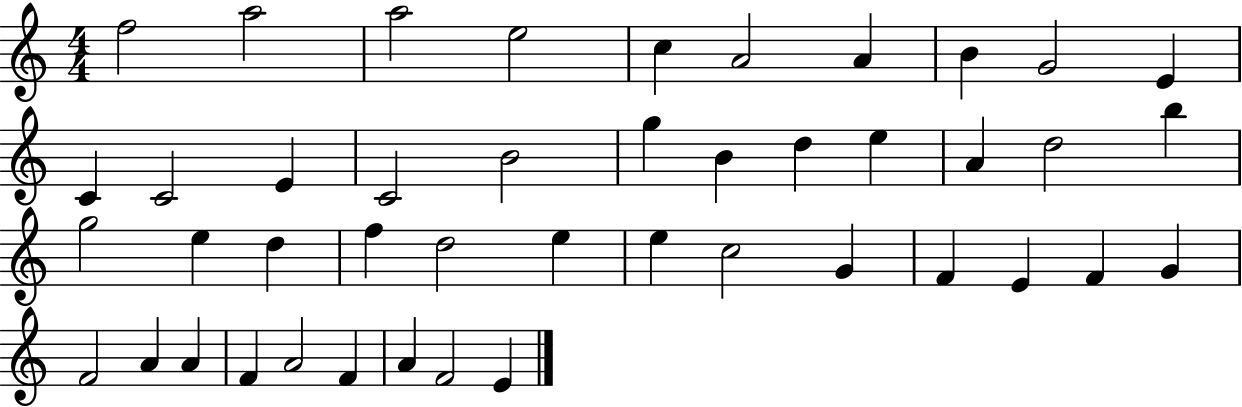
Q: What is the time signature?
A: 4/4